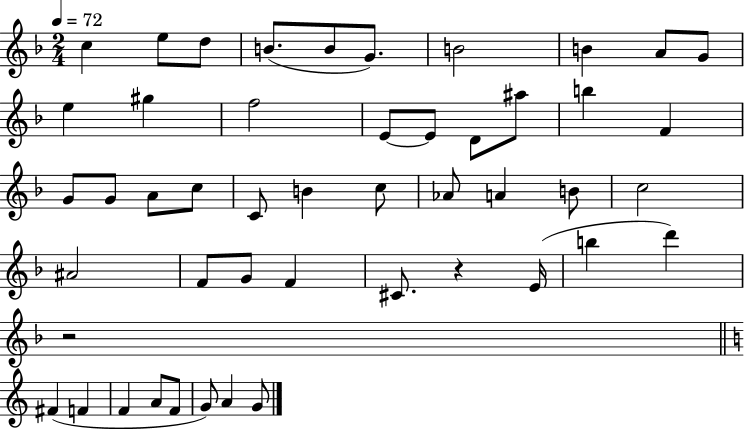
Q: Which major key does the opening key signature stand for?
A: F major